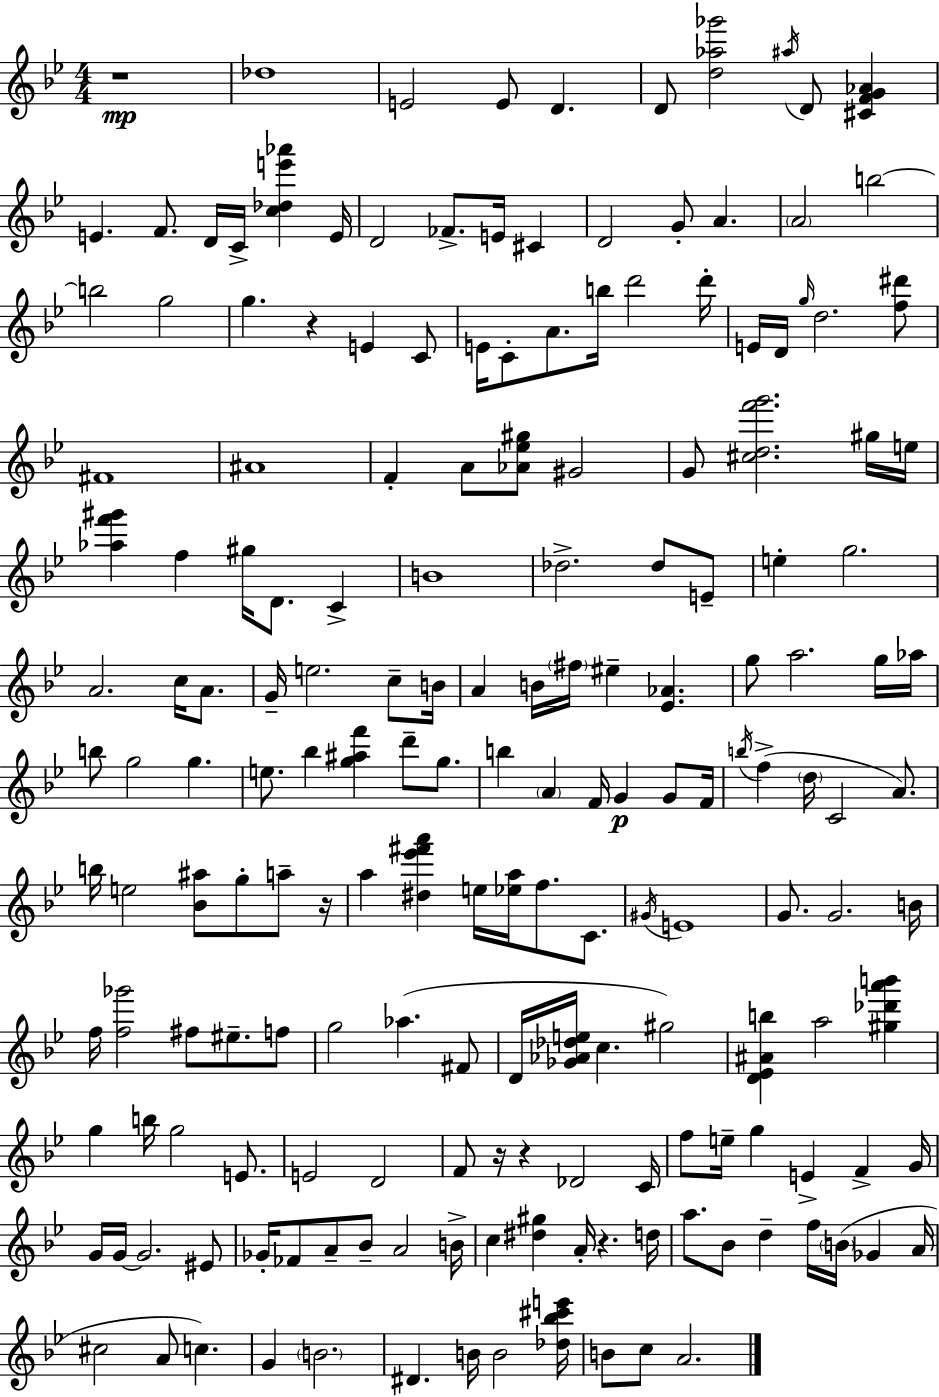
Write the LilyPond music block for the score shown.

{
  \clef treble
  \numericTimeSignature
  \time 4/4
  \key bes \major
  r1\mp | des''1 | e'2 e'8 d'4. | d'8 <d'' aes'' ges'''>2 \acciaccatura { ais''16 } d'8 <cis' f' g' aes'>4 | \break e'4. f'8. d'16 c'16-> <c'' des'' e''' aes'''>4 e'16 | d'2 fes'8.-> e'16 cis'4 | d'2 g'8-. a'4. | \parenthesize a'2 b''2~ | \break b''2 g''2 | g''4. r4 e'4 c'8 | e'16 c'8-. a'8. b''16 d'''2 d'''16-. | e'16 d'16 \grace { g''16 } d''2. <f'' dis'''>8 | \break fis'1 | ais'1 | f'4-. a'8 <aes' ees'' gis''>8 gis'2 | g'8 <cis'' d'' f''' g'''>2. gis''16 e''16 | \break <aes'' f''' gis'''>4 f''4 gis''16 d'8. c'4-> | b'1 | des''2.-> des''8 e'8-- | e''4-. g''2. | \break a'2. c''16 a'8. | g'16-- e''2. c''8-- b'16 | a'4 b'16 \parenthesize fis''16 eis''4-- <ees' aes'>4. | g''8 a''2. g''16 aes''16 | \break b''8 g''2 g''4. | e''8. bes''4 <g'' ais'' f'''>4 d'''8-- g''8. | b''4 \parenthesize a'4 f'16 g'4\p g'8 f'16 | \acciaccatura { b''16 }( f''4-> \parenthesize d''16 c'2 a'8.) | \break b''16 e''2 <bes' ais''>8 g''8-. a''8-- r16 | a''4 <dis'' ees''' fis''' a'''>4 e''16 <ees'' a''>16 f''8. c'8. | \acciaccatura { gis'16 } e'1 | g'8. g'2. b'16 | \break f''16 <f'' ges'''>2 fis''8 eis''8.-- f''8 | g''2 aes''4.( fis'8 | d'16 <ges' aes' des'' e''>16 c''4. gis''2) | <d' ees' ais' b''>4 a''2 <gis'' des''' a''' b'''>4 | \break g''4 b''16 g''2 e'8. | e'2 d'2 | f'8 r16 r4 des'2 c'16 | f''8 e''16-- g''4 e'4-> f'4-> g'16 | \break g'16 g'16~ g'2. eis'8 | ges'16-. fes'8 a'8-- bes'8-- a'2 b'16-> | c''4 <dis'' gis''>4 a'16-. r4. d''16 | a''8. bes'8 d''4-- f''16 \parenthesize b'16( ges'4 a'16 | \break cis''2 a'8 c''4.) | g'4 \parenthesize b'2. | dis'4. b'16 b'2 <des'' bes'' cis''' e'''>16 | b'8 c''8 a'2. | \break \bar "|."
}